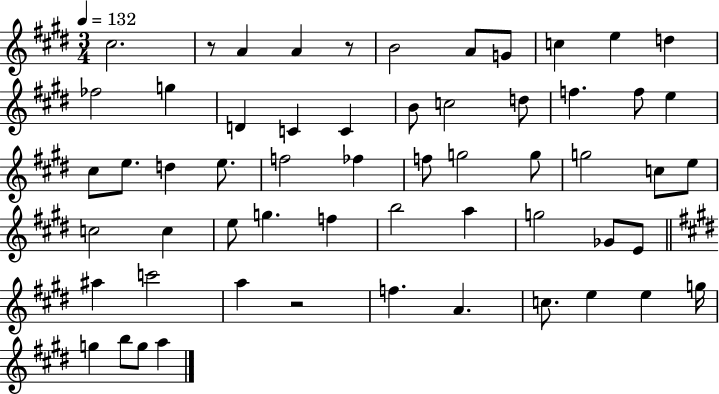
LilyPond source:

{
  \clef treble
  \numericTimeSignature
  \time 3/4
  \key e \major
  \tempo 4 = 132
  cis''2. | r8 a'4 a'4 r8 | b'2 a'8 g'8 | c''4 e''4 d''4 | \break fes''2 g''4 | d'4 c'4 c'4 | b'8 c''2 d''8 | f''4. f''8 e''4 | \break cis''8 e''8. d''4 e''8. | f''2 fes''4 | f''8 g''2 g''8 | g''2 c''8 e''8 | \break c''2 c''4 | e''8 g''4. f''4 | b''2 a''4 | g''2 ges'8 e'8 | \break \bar "||" \break \key e \major ais''4 c'''2 | a''4 r2 | f''4. a'4. | c''8. e''4 e''4 g''16 | \break g''4 b''8 g''8 a''4 | \bar "|."
}